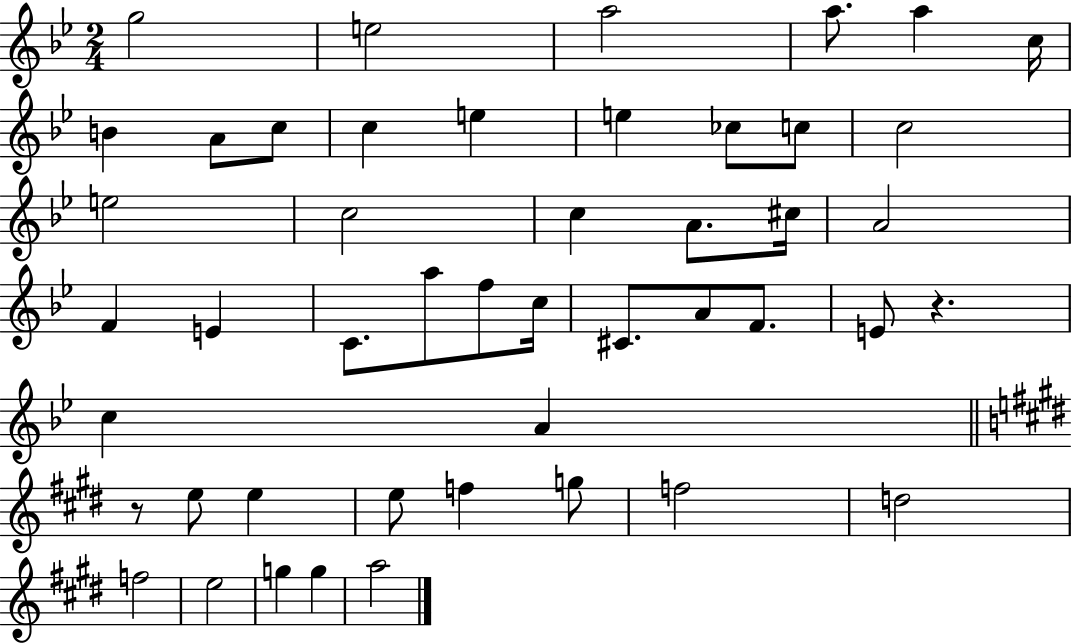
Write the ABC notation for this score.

X:1
T:
M:2/4
L:1/8
K:Bb
g4 | =e4 | a4 | a3/2 a2 c/2 |
=B2 A c | c2 =e2 | =e2 _c =c | c4 |
=e4 | c4 | c2 A3/2 ^c/2 | A4 |
F2 =E2 | C3/2 a f c/2 | ^C3/2 A F3/2 | =E z3 |
c2 A2 ||
K:E
z e e2 | e =f2 =g | =f4 | =d4 |
=f4 | e4 | =g2 =g2 | a4 |]